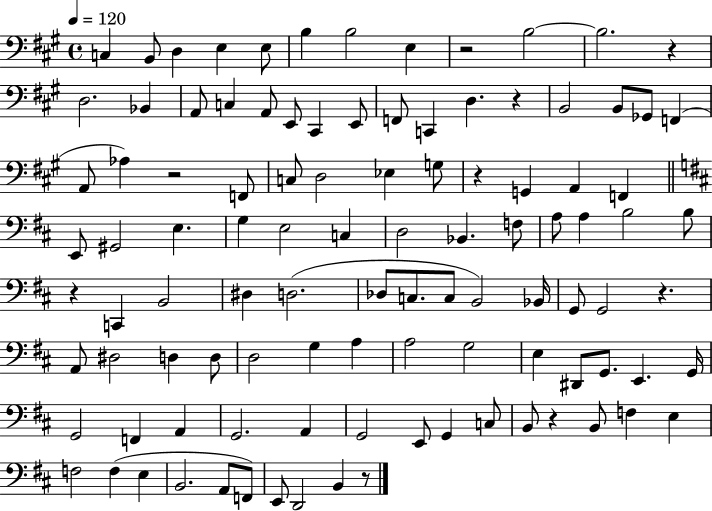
X:1
T:
M:C
L:1/8
Q:1/4=120
K:A clef=bass
=C,2 B,, D,2 E,2 E, | B,2 B,4 E,2 | z4 B,4- | B,6 z2 |
D,6 _B,,2 | A,, =C,2 A,, E,, ^C,,2 E,, | =F,, =C,,2 D,3 z2 | B,,4 B,, _G,, (=F,,2 |
A,, _A,2) z4 =F,, | =C, D,4 _E,2 =G, | z2 =G,,2 A,,2 =F,,2 ||
K:D clef=bass
E,, ^G,,4 E,3 | G,2 E,4 =C,2 | D,4 _B,,3 =F, | A, A,2 B,4 B, |
z2 =C,,2 B,,4 | ^D,2 (=D,6 | _D, =C,3/2 =C, B,,4) _B,,/2 | G,, G,,4 z3 |
A,, ^D,4 =D,2 =D, | D,4 G,2 A,2 | A,4 G,4 | E,2 ^D,, G,,3/2 E,,3 G,,/2 |
G,,4 =F,,2 A,,2 | G,,6 A,,2 | G,,4 E,, G,,2 =C, | B,, z2 B,, =F,2 E,2 |
=F,4 (=F,2 E,2 | B,,6 A,, =F,,) | E,, D,,4 B,,2 z |]